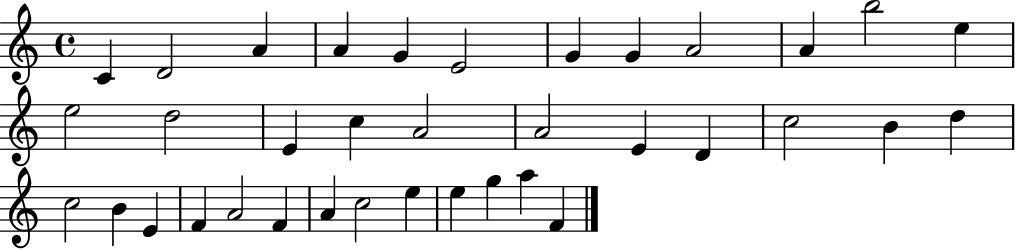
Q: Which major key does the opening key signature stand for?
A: C major